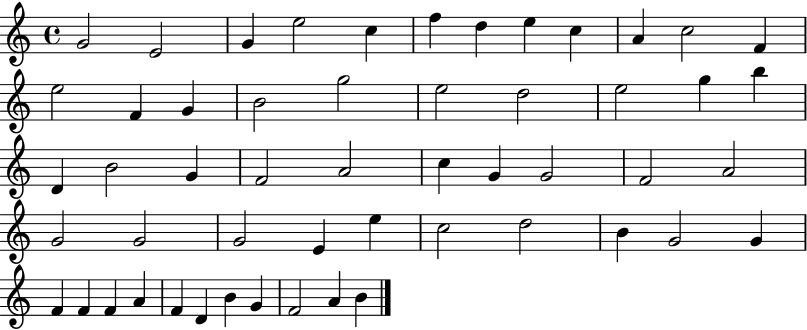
G4/h E4/h G4/q E5/h C5/q F5/q D5/q E5/q C5/q A4/q C5/h F4/q E5/h F4/q G4/q B4/h G5/h E5/h D5/h E5/h G5/q B5/q D4/q B4/h G4/q F4/h A4/h C5/q G4/q G4/h F4/h A4/h G4/h G4/h G4/h E4/q E5/q C5/h D5/h B4/q G4/h G4/q F4/q F4/q F4/q A4/q F4/q D4/q B4/q G4/q F4/h A4/q B4/q